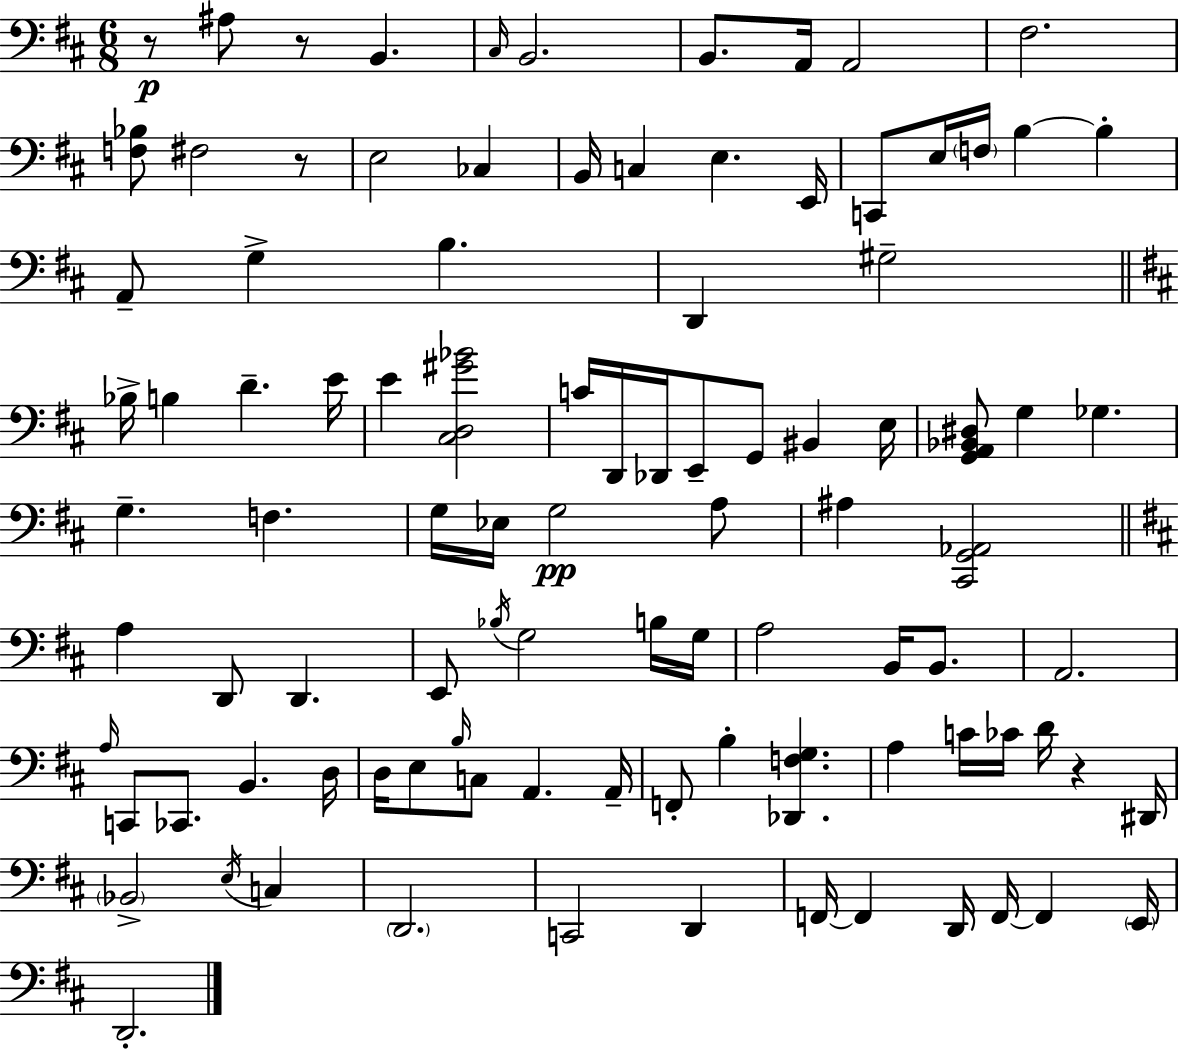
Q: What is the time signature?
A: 6/8